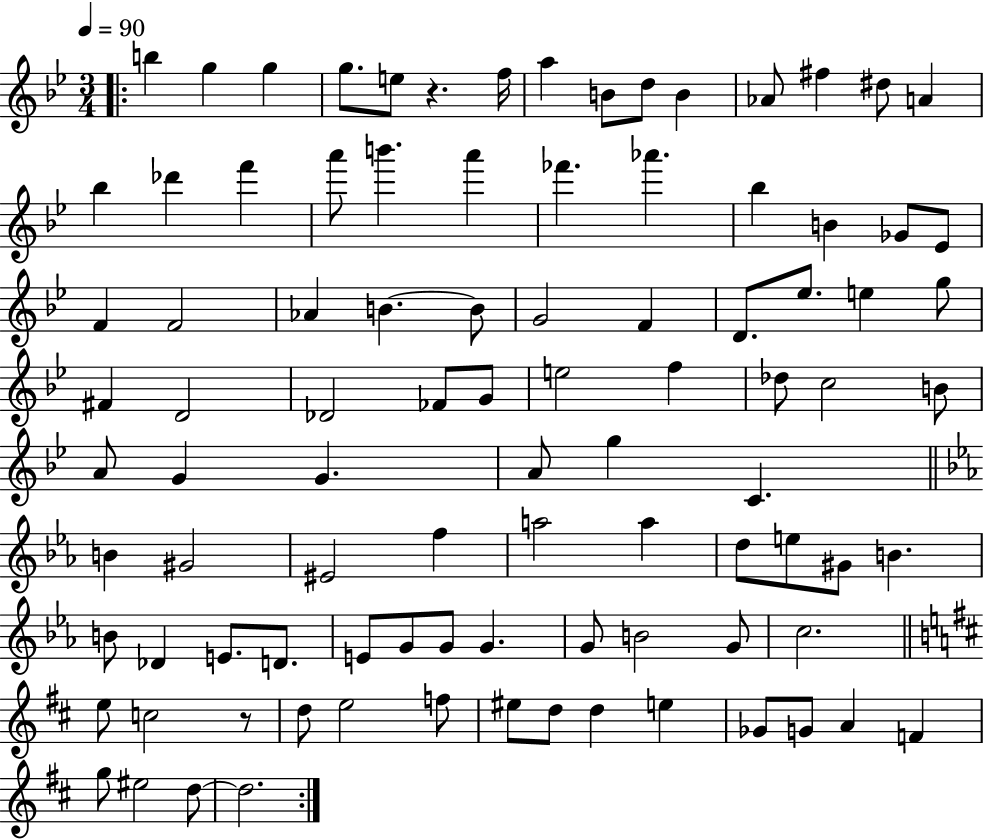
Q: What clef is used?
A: treble